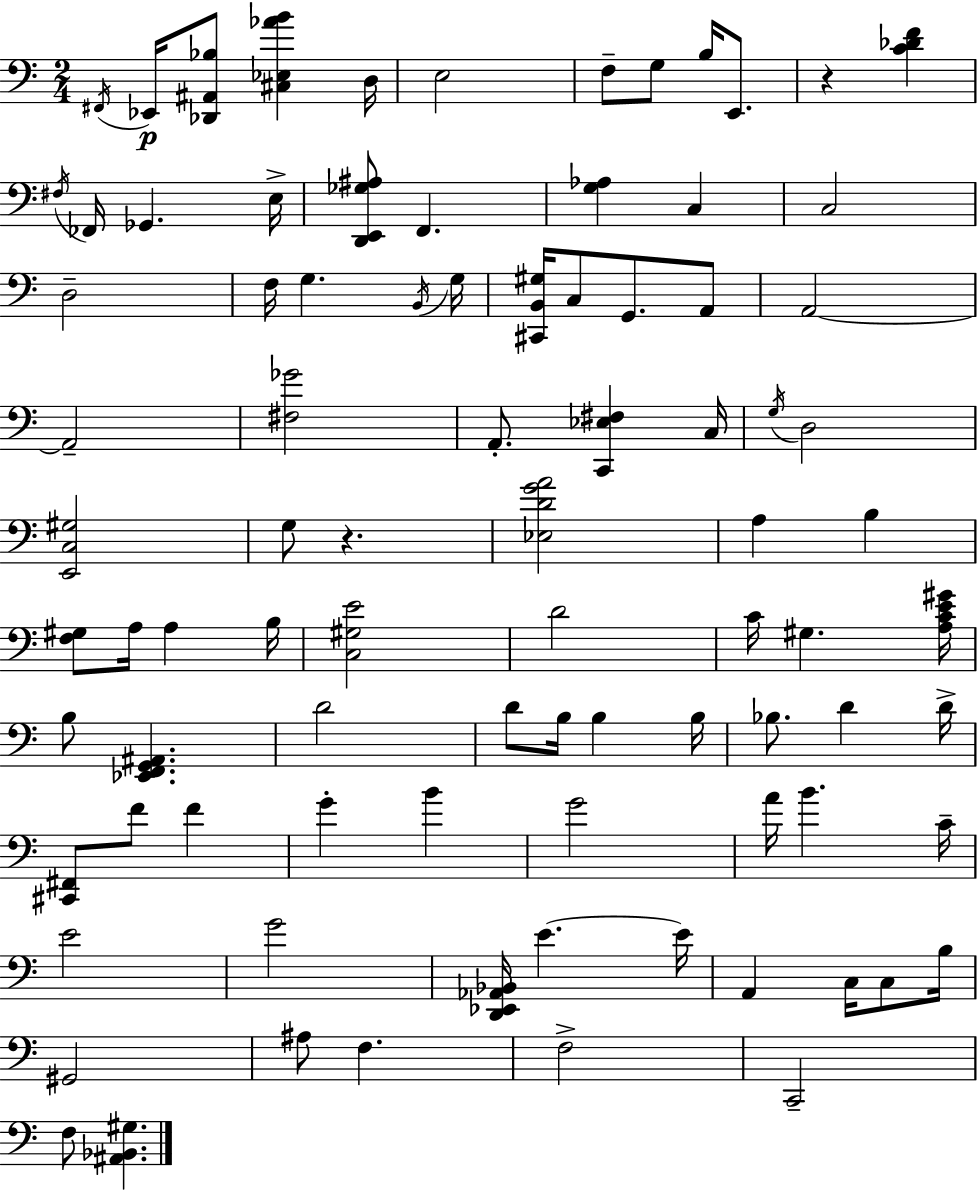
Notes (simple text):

{F#2/s} Eb2/s [Db2,A#2,Bb3]/e [C#3,Eb3,Ab4,B4]/q D3/s E3/h F3/e G3/e B3/s E2/e. R/q [C4,Db4,F4]/q {F#3/s} Fb2/s Gb2/q. E3/s [D2,E2,Gb3,A#3]/e F2/q. [G3,Ab3]/q C3/q C3/h D3/h F3/s G3/q. {B2/s} G3/s [C#2,B2,G#3]/s C3/e G2/e. A2/e A2/h A2/h [F#3,Gb4]/h A2/e. [C2,Eb3,F#3]/q C3/s {G3/s} D3/h [E2,C3,G#3]/h G3/e R/q. [Eb3,D4,G4,A4]/h A3/q B3/q [F3,G#3]/e A3/s A3/q B3/s [C3,G#3,E4]/h D4/h C4/s G#3/q. [A3,C4,E4,G#4]/s B3/e [Eb2,F2,G2,A#2]/q. D4/h D4/e B3/s B3/q B3/s Bb3/e. D4/q D4/s [C#2,F#2]/e F4/e F4/q G4/q B4/q G4/h A4/s B4/q. C4/s E4/h G4/h [D2,Eb2,Ab2,Bb2]/s E4/q. E4/s A2/q C3/s C3/e B3/s G#2/h A#3/e F3/q. F3/h C2/h F3/e [A#2,Bb2,G#3]/q.